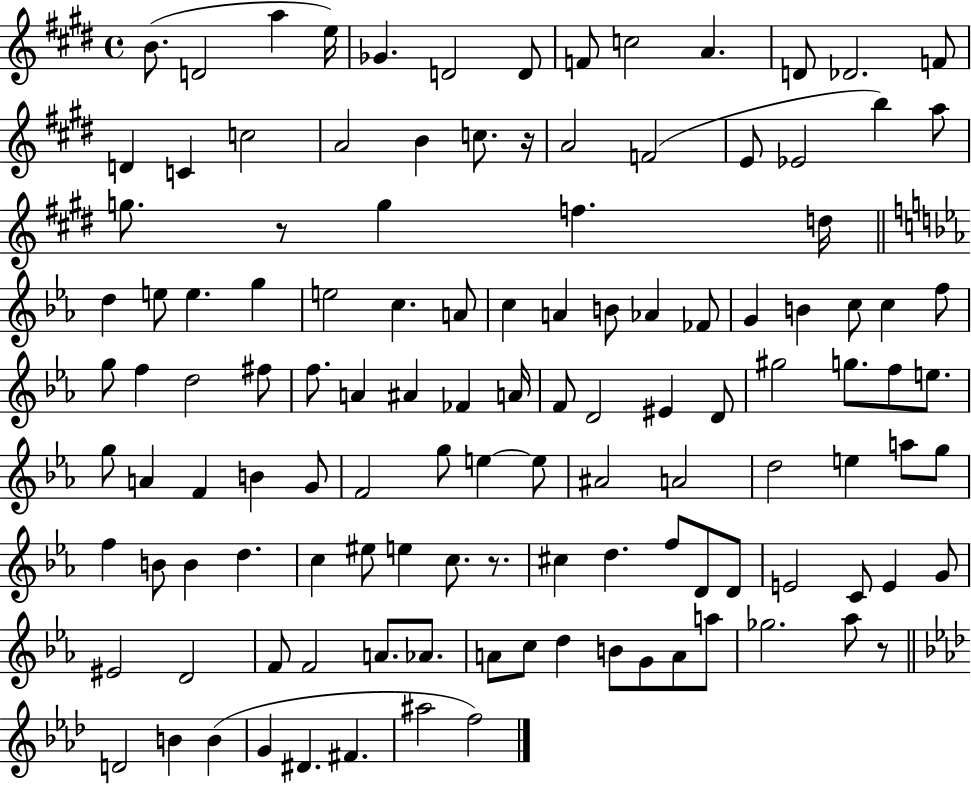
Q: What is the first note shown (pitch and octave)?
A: B4